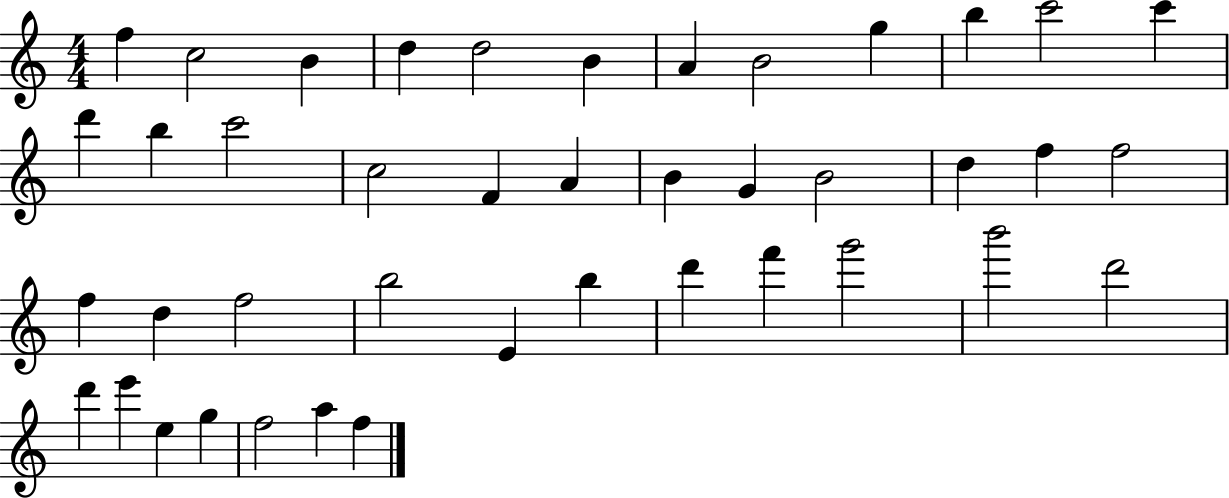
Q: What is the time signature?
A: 4/4